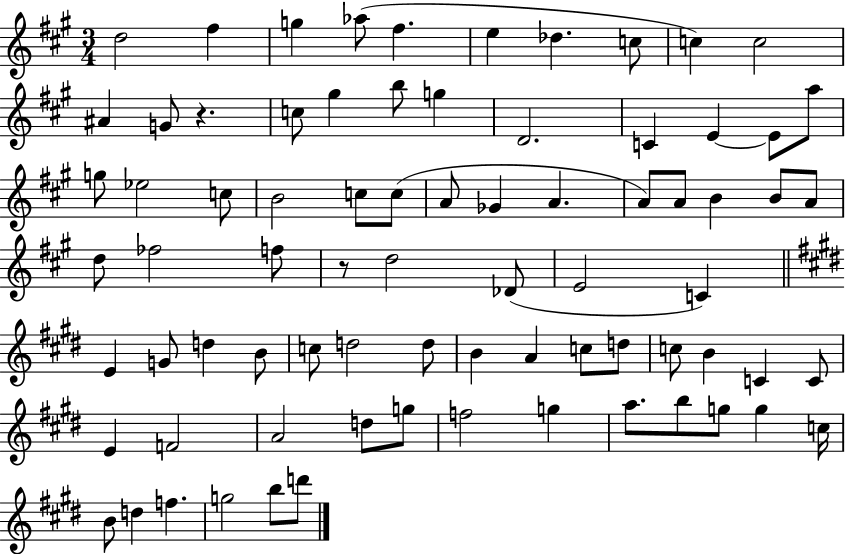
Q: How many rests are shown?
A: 2